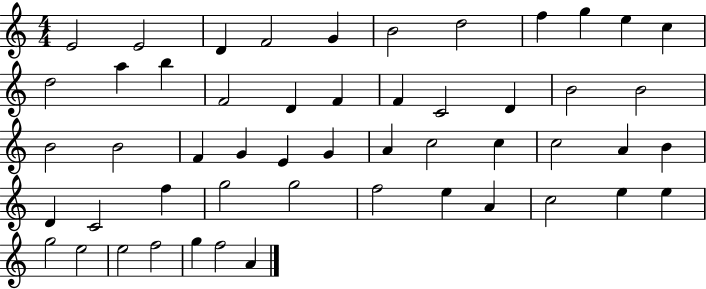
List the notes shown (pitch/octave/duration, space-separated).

E4/h E4/h D4/q F4/h G4/q B4/h D5/h F5/q G5/q E5/q C5/q D5/h A5/q B5/q F4/h D4/q F4/q F4/q C4/h D4/q B4/h B4/h B4/h B4/h F4/q G4/q E4/q G4/q A4/q C5/h C5/q C5/h A4/q B4/q D4/q C4/h F5/q G5/h G5/h F5/h E5/q A4/q C5/h E5/q E5/q G5/h E5/h E5/h F5/h G5/q F5/h A4/q